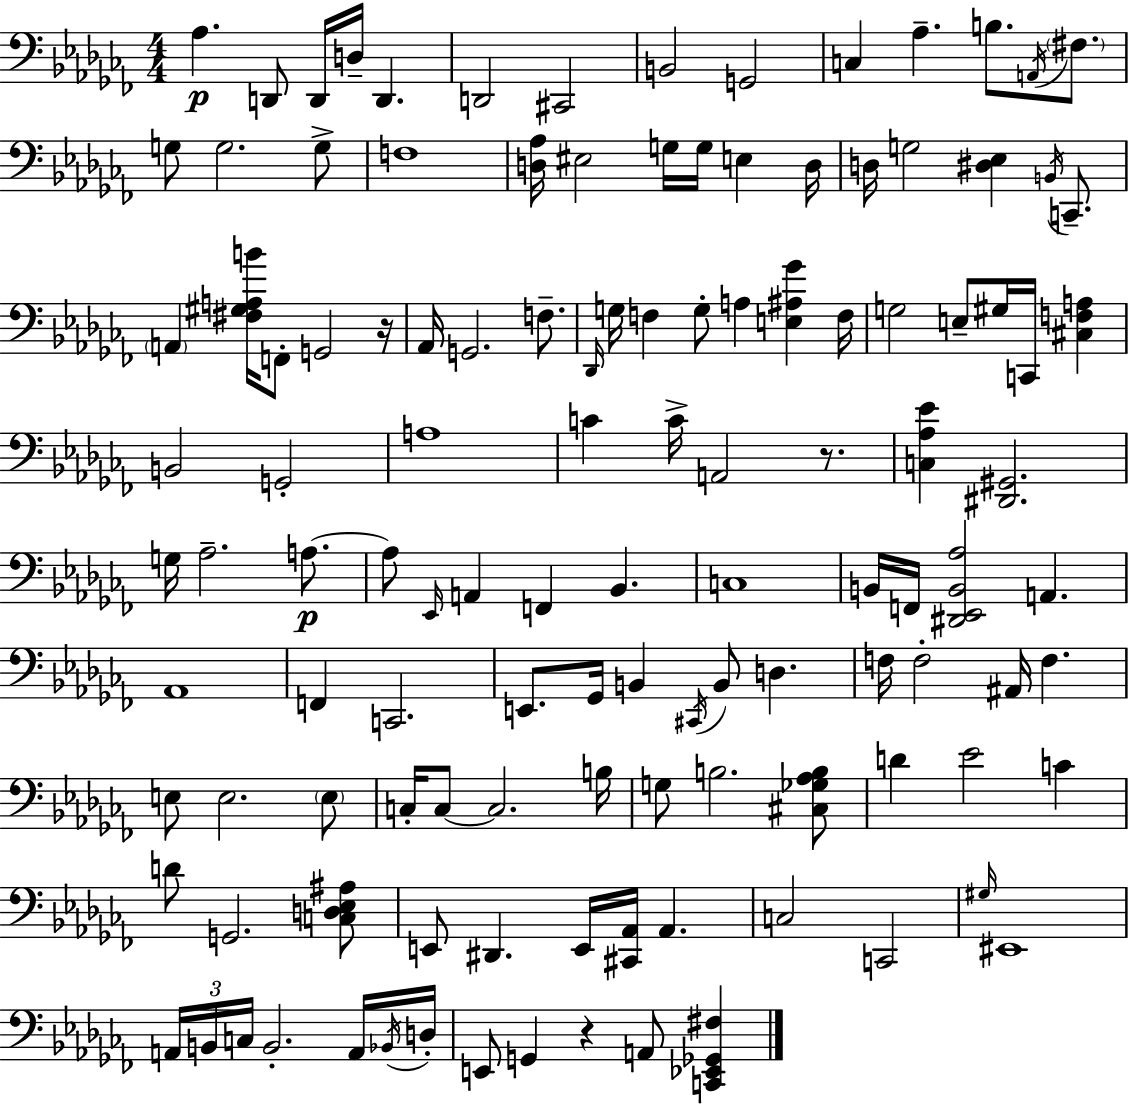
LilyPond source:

{
  \clef bass
  \numericTimeSignature
  \time 4/4
  \key aes \minor
  aes4.\p d,8 d,16 d16-- d,4. | d,2 cis,2 | b,2 g,2 | c4 aes4.-- b8. \acciaccatura { a,16 } \parenthesize fis8. | \break g8 g2. g8-> | f1 | <d aes>16 eis2 g16 g16 e4 d16 | d16 g2 <dis ees>4 \acciaccatura { b,16 } c,8.-- | \break \parenthesize a,4 <fis gis a b'>16 f,8-. g,2 r16 | aes,16 g,2. f8.-- | \grace { des,16 } g16 f4 g8-. a4 <e ais ges'>4 f16 | g2 e8-- gis16 c,16 <cis f a>4 | \break b,2 g,2-. | a1 | c'4 c'16-> a,2 r8. | <c aes ees'>4 <dis, gis,>2. | \break g16 aes2.-- a8.~\p | a8 \grace { ees,16 } a,4 f,4 bes,4. | c1 | b,16 f,16 <dis, ees, b, aes>2 a,4. | \break aes,1 | f,4 c,2. | e,8. ges,16 b,4 \acciaccatura { cis,16 } b,8 d4. | f16 f2-. ais,16 f4. | \break e8 e2. \parenthesize e8 | c16-. c8~ c2. b16 | g8 b2. <cis ges aes b>8 | d'4 ees'2 c'4 | \break d'8 g,2. <c d ees ais>8 | e,8 dis,4. e,16 <cis, aes,>16 aes,4. | c2 c,2 | \grace { gis16 } eis,1 | \break \tuplet 3/2 { a,16 b,16 c16 } b,2.-. a,16 \acciaccatura { bes,16 } d16-. | e,8 g,4 r4 a,8 <c, ees, ges, fis>4 | \bar "|."
}